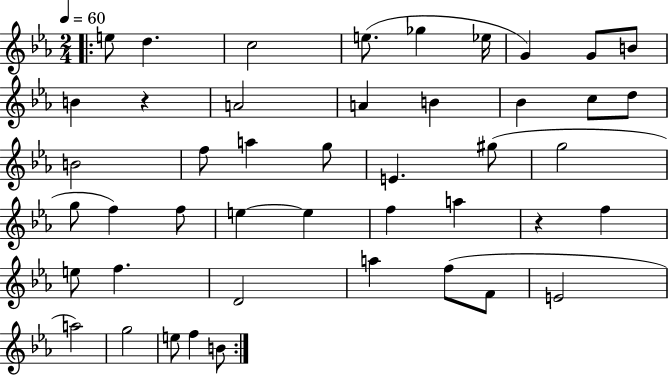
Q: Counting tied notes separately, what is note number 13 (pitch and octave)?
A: B4